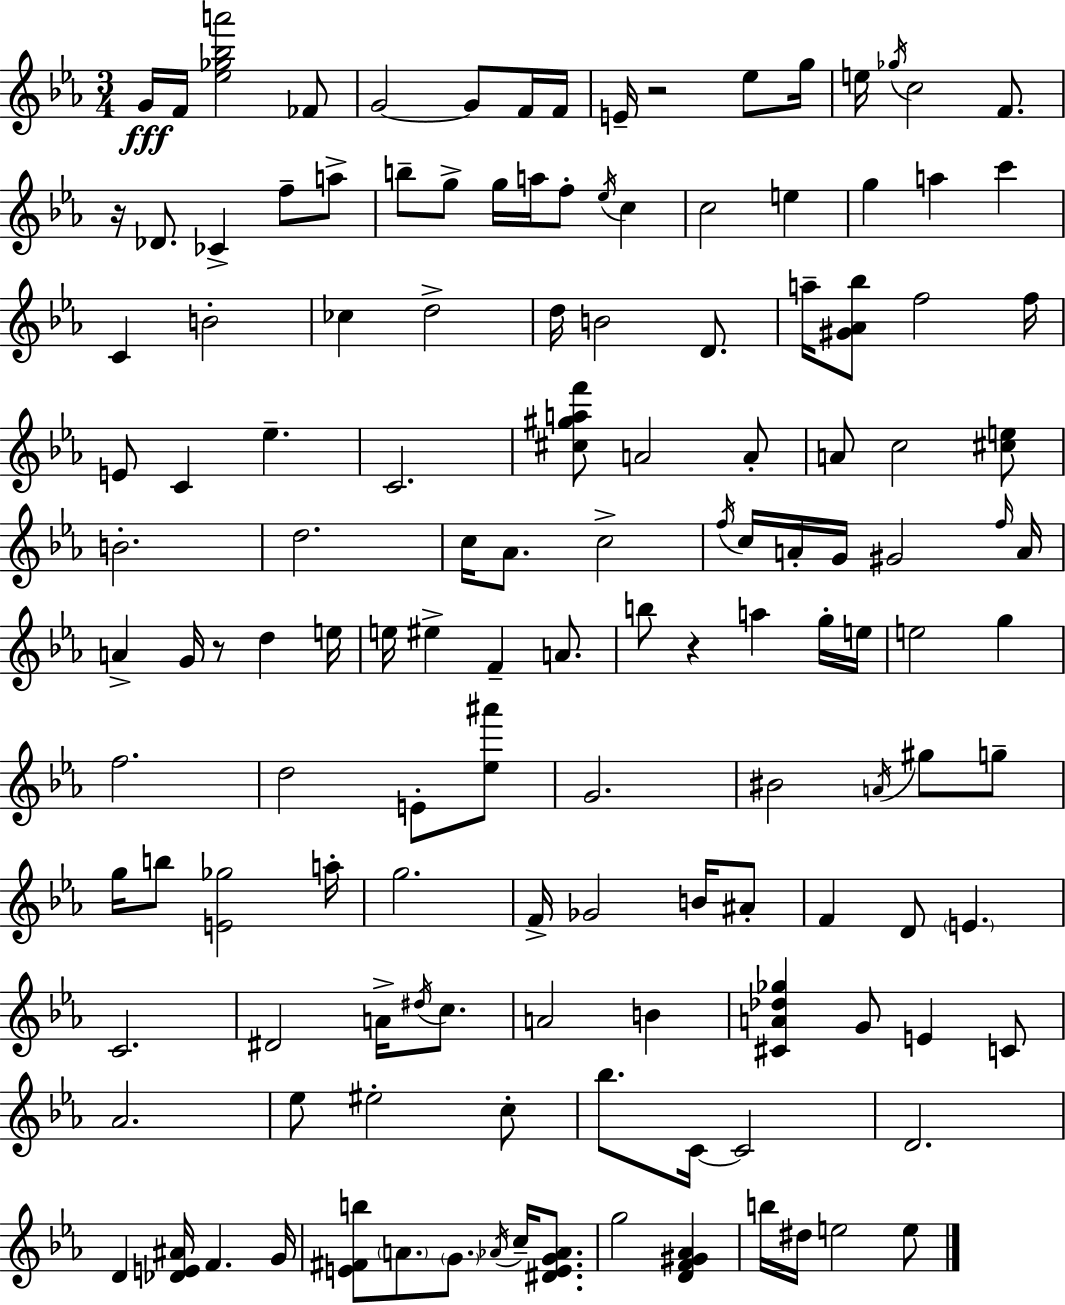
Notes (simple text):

G4/s F4/s [Eb5,Gb5,Bb5,A6]/h Fb4/e G4/h G4/e F4/s F4/s E4/s R/h Eb5/e G5/s E5/s {Gb5/s} C5/h F4/e. R/s Db4/e. Cb4/q F5/e A5/e B5/e G5/e G5/s A5/s F5/e {Eb5/s} C5/q C5/h E5/q G5/q A5/q C6/q C4/q B4/h Cb5/q D5/h D5/s B4/h D4/e. A5/s [G#4,Ab4,Bb5]/e F5/h F5/s E4/e C4/q Eb5/q. C4/h. [C#5,G#5,A5,F6]/e A4/h A4/e A4/e C5/h [C#5,E5]/e B4/h. D5/h. C5/s Ab4/e. C5/h {F5/s} C5/s A4/s G4/s G#4/h {F5/s} A4/s A4/q G4/s R/e D5/q E5/s E5/s E#5/q F4/q A4/e. B5/e R/q A5/q G5/s E5/s E5/h G5/q F5/h. D5/h E4/e [Eb5,A#6]/e G4/h. B#4/h {A4/s} G#5/e G5/e G5/s B5/e [E4,Gb5]/h A5/s G5/h. F4/s Gb4/h B4/s A#4/e F4/q D4/e E4/q. C4/h. D#4/h A4/s {D#5/s} C5/e. A4/h B4/q [C#4,A4,Db5,Gb5]/q G4/e E4/q C4/e Ab4/h. Eb5/e E#5/h C5/e Bb5/e. C4/s C4/h D4/h. D4/q [Db4,E4,A#4]/s F4/q. G4/s [E4,F#4,B5]/e A4/e. G4/e. {Ab4/s} C5/s [D#4,E4,G4,Ab4]/e. G5/h [D4,F4,G#4,Ab4]/q B5/s D#5/s E5/h E5/e